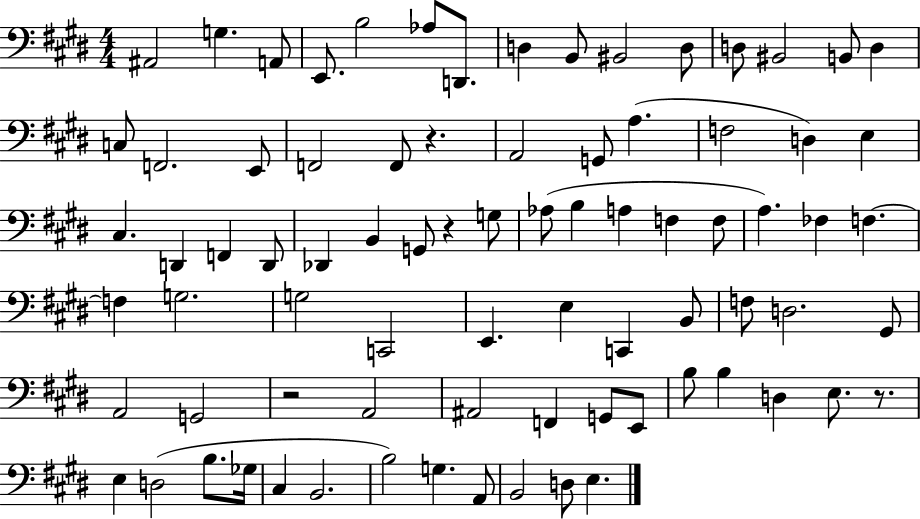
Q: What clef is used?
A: bass